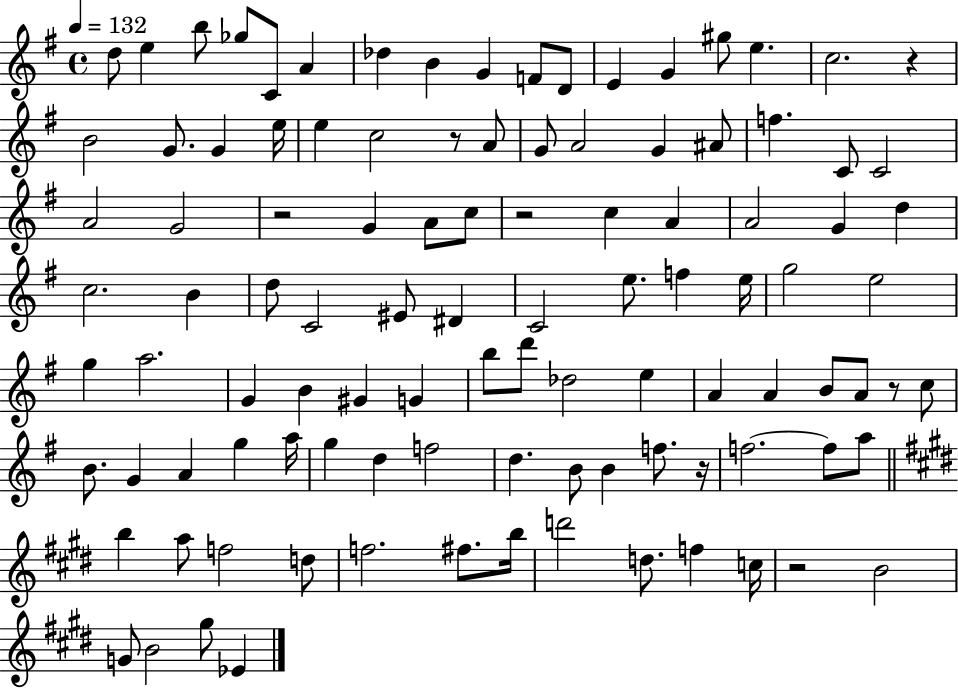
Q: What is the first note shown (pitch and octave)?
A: D5